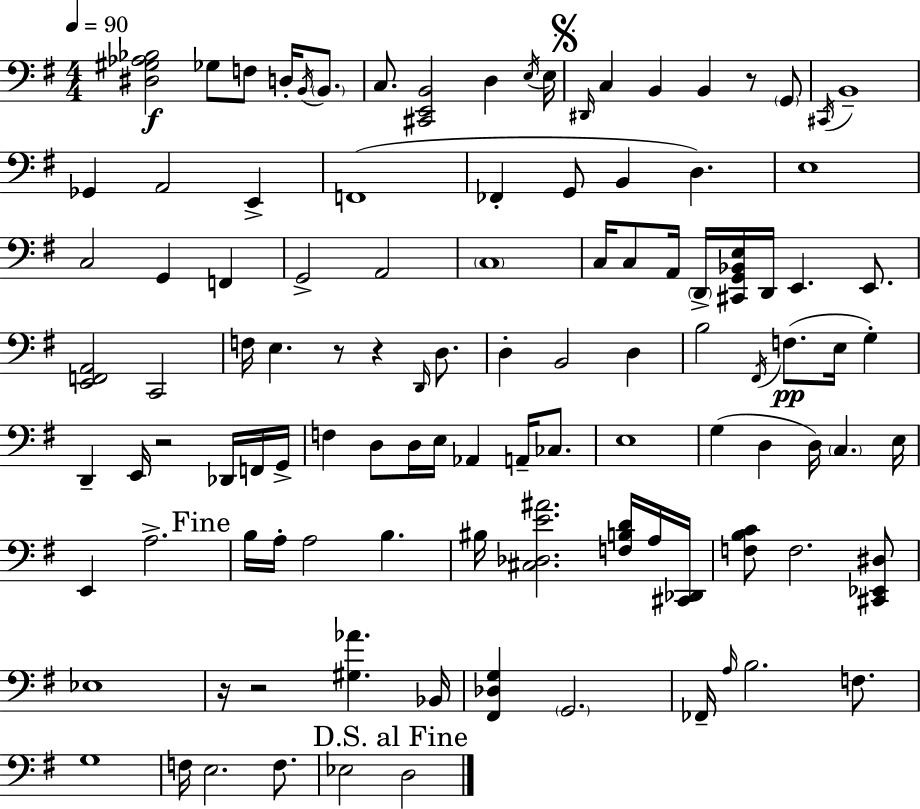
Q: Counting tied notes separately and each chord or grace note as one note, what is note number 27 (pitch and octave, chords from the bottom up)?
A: E3